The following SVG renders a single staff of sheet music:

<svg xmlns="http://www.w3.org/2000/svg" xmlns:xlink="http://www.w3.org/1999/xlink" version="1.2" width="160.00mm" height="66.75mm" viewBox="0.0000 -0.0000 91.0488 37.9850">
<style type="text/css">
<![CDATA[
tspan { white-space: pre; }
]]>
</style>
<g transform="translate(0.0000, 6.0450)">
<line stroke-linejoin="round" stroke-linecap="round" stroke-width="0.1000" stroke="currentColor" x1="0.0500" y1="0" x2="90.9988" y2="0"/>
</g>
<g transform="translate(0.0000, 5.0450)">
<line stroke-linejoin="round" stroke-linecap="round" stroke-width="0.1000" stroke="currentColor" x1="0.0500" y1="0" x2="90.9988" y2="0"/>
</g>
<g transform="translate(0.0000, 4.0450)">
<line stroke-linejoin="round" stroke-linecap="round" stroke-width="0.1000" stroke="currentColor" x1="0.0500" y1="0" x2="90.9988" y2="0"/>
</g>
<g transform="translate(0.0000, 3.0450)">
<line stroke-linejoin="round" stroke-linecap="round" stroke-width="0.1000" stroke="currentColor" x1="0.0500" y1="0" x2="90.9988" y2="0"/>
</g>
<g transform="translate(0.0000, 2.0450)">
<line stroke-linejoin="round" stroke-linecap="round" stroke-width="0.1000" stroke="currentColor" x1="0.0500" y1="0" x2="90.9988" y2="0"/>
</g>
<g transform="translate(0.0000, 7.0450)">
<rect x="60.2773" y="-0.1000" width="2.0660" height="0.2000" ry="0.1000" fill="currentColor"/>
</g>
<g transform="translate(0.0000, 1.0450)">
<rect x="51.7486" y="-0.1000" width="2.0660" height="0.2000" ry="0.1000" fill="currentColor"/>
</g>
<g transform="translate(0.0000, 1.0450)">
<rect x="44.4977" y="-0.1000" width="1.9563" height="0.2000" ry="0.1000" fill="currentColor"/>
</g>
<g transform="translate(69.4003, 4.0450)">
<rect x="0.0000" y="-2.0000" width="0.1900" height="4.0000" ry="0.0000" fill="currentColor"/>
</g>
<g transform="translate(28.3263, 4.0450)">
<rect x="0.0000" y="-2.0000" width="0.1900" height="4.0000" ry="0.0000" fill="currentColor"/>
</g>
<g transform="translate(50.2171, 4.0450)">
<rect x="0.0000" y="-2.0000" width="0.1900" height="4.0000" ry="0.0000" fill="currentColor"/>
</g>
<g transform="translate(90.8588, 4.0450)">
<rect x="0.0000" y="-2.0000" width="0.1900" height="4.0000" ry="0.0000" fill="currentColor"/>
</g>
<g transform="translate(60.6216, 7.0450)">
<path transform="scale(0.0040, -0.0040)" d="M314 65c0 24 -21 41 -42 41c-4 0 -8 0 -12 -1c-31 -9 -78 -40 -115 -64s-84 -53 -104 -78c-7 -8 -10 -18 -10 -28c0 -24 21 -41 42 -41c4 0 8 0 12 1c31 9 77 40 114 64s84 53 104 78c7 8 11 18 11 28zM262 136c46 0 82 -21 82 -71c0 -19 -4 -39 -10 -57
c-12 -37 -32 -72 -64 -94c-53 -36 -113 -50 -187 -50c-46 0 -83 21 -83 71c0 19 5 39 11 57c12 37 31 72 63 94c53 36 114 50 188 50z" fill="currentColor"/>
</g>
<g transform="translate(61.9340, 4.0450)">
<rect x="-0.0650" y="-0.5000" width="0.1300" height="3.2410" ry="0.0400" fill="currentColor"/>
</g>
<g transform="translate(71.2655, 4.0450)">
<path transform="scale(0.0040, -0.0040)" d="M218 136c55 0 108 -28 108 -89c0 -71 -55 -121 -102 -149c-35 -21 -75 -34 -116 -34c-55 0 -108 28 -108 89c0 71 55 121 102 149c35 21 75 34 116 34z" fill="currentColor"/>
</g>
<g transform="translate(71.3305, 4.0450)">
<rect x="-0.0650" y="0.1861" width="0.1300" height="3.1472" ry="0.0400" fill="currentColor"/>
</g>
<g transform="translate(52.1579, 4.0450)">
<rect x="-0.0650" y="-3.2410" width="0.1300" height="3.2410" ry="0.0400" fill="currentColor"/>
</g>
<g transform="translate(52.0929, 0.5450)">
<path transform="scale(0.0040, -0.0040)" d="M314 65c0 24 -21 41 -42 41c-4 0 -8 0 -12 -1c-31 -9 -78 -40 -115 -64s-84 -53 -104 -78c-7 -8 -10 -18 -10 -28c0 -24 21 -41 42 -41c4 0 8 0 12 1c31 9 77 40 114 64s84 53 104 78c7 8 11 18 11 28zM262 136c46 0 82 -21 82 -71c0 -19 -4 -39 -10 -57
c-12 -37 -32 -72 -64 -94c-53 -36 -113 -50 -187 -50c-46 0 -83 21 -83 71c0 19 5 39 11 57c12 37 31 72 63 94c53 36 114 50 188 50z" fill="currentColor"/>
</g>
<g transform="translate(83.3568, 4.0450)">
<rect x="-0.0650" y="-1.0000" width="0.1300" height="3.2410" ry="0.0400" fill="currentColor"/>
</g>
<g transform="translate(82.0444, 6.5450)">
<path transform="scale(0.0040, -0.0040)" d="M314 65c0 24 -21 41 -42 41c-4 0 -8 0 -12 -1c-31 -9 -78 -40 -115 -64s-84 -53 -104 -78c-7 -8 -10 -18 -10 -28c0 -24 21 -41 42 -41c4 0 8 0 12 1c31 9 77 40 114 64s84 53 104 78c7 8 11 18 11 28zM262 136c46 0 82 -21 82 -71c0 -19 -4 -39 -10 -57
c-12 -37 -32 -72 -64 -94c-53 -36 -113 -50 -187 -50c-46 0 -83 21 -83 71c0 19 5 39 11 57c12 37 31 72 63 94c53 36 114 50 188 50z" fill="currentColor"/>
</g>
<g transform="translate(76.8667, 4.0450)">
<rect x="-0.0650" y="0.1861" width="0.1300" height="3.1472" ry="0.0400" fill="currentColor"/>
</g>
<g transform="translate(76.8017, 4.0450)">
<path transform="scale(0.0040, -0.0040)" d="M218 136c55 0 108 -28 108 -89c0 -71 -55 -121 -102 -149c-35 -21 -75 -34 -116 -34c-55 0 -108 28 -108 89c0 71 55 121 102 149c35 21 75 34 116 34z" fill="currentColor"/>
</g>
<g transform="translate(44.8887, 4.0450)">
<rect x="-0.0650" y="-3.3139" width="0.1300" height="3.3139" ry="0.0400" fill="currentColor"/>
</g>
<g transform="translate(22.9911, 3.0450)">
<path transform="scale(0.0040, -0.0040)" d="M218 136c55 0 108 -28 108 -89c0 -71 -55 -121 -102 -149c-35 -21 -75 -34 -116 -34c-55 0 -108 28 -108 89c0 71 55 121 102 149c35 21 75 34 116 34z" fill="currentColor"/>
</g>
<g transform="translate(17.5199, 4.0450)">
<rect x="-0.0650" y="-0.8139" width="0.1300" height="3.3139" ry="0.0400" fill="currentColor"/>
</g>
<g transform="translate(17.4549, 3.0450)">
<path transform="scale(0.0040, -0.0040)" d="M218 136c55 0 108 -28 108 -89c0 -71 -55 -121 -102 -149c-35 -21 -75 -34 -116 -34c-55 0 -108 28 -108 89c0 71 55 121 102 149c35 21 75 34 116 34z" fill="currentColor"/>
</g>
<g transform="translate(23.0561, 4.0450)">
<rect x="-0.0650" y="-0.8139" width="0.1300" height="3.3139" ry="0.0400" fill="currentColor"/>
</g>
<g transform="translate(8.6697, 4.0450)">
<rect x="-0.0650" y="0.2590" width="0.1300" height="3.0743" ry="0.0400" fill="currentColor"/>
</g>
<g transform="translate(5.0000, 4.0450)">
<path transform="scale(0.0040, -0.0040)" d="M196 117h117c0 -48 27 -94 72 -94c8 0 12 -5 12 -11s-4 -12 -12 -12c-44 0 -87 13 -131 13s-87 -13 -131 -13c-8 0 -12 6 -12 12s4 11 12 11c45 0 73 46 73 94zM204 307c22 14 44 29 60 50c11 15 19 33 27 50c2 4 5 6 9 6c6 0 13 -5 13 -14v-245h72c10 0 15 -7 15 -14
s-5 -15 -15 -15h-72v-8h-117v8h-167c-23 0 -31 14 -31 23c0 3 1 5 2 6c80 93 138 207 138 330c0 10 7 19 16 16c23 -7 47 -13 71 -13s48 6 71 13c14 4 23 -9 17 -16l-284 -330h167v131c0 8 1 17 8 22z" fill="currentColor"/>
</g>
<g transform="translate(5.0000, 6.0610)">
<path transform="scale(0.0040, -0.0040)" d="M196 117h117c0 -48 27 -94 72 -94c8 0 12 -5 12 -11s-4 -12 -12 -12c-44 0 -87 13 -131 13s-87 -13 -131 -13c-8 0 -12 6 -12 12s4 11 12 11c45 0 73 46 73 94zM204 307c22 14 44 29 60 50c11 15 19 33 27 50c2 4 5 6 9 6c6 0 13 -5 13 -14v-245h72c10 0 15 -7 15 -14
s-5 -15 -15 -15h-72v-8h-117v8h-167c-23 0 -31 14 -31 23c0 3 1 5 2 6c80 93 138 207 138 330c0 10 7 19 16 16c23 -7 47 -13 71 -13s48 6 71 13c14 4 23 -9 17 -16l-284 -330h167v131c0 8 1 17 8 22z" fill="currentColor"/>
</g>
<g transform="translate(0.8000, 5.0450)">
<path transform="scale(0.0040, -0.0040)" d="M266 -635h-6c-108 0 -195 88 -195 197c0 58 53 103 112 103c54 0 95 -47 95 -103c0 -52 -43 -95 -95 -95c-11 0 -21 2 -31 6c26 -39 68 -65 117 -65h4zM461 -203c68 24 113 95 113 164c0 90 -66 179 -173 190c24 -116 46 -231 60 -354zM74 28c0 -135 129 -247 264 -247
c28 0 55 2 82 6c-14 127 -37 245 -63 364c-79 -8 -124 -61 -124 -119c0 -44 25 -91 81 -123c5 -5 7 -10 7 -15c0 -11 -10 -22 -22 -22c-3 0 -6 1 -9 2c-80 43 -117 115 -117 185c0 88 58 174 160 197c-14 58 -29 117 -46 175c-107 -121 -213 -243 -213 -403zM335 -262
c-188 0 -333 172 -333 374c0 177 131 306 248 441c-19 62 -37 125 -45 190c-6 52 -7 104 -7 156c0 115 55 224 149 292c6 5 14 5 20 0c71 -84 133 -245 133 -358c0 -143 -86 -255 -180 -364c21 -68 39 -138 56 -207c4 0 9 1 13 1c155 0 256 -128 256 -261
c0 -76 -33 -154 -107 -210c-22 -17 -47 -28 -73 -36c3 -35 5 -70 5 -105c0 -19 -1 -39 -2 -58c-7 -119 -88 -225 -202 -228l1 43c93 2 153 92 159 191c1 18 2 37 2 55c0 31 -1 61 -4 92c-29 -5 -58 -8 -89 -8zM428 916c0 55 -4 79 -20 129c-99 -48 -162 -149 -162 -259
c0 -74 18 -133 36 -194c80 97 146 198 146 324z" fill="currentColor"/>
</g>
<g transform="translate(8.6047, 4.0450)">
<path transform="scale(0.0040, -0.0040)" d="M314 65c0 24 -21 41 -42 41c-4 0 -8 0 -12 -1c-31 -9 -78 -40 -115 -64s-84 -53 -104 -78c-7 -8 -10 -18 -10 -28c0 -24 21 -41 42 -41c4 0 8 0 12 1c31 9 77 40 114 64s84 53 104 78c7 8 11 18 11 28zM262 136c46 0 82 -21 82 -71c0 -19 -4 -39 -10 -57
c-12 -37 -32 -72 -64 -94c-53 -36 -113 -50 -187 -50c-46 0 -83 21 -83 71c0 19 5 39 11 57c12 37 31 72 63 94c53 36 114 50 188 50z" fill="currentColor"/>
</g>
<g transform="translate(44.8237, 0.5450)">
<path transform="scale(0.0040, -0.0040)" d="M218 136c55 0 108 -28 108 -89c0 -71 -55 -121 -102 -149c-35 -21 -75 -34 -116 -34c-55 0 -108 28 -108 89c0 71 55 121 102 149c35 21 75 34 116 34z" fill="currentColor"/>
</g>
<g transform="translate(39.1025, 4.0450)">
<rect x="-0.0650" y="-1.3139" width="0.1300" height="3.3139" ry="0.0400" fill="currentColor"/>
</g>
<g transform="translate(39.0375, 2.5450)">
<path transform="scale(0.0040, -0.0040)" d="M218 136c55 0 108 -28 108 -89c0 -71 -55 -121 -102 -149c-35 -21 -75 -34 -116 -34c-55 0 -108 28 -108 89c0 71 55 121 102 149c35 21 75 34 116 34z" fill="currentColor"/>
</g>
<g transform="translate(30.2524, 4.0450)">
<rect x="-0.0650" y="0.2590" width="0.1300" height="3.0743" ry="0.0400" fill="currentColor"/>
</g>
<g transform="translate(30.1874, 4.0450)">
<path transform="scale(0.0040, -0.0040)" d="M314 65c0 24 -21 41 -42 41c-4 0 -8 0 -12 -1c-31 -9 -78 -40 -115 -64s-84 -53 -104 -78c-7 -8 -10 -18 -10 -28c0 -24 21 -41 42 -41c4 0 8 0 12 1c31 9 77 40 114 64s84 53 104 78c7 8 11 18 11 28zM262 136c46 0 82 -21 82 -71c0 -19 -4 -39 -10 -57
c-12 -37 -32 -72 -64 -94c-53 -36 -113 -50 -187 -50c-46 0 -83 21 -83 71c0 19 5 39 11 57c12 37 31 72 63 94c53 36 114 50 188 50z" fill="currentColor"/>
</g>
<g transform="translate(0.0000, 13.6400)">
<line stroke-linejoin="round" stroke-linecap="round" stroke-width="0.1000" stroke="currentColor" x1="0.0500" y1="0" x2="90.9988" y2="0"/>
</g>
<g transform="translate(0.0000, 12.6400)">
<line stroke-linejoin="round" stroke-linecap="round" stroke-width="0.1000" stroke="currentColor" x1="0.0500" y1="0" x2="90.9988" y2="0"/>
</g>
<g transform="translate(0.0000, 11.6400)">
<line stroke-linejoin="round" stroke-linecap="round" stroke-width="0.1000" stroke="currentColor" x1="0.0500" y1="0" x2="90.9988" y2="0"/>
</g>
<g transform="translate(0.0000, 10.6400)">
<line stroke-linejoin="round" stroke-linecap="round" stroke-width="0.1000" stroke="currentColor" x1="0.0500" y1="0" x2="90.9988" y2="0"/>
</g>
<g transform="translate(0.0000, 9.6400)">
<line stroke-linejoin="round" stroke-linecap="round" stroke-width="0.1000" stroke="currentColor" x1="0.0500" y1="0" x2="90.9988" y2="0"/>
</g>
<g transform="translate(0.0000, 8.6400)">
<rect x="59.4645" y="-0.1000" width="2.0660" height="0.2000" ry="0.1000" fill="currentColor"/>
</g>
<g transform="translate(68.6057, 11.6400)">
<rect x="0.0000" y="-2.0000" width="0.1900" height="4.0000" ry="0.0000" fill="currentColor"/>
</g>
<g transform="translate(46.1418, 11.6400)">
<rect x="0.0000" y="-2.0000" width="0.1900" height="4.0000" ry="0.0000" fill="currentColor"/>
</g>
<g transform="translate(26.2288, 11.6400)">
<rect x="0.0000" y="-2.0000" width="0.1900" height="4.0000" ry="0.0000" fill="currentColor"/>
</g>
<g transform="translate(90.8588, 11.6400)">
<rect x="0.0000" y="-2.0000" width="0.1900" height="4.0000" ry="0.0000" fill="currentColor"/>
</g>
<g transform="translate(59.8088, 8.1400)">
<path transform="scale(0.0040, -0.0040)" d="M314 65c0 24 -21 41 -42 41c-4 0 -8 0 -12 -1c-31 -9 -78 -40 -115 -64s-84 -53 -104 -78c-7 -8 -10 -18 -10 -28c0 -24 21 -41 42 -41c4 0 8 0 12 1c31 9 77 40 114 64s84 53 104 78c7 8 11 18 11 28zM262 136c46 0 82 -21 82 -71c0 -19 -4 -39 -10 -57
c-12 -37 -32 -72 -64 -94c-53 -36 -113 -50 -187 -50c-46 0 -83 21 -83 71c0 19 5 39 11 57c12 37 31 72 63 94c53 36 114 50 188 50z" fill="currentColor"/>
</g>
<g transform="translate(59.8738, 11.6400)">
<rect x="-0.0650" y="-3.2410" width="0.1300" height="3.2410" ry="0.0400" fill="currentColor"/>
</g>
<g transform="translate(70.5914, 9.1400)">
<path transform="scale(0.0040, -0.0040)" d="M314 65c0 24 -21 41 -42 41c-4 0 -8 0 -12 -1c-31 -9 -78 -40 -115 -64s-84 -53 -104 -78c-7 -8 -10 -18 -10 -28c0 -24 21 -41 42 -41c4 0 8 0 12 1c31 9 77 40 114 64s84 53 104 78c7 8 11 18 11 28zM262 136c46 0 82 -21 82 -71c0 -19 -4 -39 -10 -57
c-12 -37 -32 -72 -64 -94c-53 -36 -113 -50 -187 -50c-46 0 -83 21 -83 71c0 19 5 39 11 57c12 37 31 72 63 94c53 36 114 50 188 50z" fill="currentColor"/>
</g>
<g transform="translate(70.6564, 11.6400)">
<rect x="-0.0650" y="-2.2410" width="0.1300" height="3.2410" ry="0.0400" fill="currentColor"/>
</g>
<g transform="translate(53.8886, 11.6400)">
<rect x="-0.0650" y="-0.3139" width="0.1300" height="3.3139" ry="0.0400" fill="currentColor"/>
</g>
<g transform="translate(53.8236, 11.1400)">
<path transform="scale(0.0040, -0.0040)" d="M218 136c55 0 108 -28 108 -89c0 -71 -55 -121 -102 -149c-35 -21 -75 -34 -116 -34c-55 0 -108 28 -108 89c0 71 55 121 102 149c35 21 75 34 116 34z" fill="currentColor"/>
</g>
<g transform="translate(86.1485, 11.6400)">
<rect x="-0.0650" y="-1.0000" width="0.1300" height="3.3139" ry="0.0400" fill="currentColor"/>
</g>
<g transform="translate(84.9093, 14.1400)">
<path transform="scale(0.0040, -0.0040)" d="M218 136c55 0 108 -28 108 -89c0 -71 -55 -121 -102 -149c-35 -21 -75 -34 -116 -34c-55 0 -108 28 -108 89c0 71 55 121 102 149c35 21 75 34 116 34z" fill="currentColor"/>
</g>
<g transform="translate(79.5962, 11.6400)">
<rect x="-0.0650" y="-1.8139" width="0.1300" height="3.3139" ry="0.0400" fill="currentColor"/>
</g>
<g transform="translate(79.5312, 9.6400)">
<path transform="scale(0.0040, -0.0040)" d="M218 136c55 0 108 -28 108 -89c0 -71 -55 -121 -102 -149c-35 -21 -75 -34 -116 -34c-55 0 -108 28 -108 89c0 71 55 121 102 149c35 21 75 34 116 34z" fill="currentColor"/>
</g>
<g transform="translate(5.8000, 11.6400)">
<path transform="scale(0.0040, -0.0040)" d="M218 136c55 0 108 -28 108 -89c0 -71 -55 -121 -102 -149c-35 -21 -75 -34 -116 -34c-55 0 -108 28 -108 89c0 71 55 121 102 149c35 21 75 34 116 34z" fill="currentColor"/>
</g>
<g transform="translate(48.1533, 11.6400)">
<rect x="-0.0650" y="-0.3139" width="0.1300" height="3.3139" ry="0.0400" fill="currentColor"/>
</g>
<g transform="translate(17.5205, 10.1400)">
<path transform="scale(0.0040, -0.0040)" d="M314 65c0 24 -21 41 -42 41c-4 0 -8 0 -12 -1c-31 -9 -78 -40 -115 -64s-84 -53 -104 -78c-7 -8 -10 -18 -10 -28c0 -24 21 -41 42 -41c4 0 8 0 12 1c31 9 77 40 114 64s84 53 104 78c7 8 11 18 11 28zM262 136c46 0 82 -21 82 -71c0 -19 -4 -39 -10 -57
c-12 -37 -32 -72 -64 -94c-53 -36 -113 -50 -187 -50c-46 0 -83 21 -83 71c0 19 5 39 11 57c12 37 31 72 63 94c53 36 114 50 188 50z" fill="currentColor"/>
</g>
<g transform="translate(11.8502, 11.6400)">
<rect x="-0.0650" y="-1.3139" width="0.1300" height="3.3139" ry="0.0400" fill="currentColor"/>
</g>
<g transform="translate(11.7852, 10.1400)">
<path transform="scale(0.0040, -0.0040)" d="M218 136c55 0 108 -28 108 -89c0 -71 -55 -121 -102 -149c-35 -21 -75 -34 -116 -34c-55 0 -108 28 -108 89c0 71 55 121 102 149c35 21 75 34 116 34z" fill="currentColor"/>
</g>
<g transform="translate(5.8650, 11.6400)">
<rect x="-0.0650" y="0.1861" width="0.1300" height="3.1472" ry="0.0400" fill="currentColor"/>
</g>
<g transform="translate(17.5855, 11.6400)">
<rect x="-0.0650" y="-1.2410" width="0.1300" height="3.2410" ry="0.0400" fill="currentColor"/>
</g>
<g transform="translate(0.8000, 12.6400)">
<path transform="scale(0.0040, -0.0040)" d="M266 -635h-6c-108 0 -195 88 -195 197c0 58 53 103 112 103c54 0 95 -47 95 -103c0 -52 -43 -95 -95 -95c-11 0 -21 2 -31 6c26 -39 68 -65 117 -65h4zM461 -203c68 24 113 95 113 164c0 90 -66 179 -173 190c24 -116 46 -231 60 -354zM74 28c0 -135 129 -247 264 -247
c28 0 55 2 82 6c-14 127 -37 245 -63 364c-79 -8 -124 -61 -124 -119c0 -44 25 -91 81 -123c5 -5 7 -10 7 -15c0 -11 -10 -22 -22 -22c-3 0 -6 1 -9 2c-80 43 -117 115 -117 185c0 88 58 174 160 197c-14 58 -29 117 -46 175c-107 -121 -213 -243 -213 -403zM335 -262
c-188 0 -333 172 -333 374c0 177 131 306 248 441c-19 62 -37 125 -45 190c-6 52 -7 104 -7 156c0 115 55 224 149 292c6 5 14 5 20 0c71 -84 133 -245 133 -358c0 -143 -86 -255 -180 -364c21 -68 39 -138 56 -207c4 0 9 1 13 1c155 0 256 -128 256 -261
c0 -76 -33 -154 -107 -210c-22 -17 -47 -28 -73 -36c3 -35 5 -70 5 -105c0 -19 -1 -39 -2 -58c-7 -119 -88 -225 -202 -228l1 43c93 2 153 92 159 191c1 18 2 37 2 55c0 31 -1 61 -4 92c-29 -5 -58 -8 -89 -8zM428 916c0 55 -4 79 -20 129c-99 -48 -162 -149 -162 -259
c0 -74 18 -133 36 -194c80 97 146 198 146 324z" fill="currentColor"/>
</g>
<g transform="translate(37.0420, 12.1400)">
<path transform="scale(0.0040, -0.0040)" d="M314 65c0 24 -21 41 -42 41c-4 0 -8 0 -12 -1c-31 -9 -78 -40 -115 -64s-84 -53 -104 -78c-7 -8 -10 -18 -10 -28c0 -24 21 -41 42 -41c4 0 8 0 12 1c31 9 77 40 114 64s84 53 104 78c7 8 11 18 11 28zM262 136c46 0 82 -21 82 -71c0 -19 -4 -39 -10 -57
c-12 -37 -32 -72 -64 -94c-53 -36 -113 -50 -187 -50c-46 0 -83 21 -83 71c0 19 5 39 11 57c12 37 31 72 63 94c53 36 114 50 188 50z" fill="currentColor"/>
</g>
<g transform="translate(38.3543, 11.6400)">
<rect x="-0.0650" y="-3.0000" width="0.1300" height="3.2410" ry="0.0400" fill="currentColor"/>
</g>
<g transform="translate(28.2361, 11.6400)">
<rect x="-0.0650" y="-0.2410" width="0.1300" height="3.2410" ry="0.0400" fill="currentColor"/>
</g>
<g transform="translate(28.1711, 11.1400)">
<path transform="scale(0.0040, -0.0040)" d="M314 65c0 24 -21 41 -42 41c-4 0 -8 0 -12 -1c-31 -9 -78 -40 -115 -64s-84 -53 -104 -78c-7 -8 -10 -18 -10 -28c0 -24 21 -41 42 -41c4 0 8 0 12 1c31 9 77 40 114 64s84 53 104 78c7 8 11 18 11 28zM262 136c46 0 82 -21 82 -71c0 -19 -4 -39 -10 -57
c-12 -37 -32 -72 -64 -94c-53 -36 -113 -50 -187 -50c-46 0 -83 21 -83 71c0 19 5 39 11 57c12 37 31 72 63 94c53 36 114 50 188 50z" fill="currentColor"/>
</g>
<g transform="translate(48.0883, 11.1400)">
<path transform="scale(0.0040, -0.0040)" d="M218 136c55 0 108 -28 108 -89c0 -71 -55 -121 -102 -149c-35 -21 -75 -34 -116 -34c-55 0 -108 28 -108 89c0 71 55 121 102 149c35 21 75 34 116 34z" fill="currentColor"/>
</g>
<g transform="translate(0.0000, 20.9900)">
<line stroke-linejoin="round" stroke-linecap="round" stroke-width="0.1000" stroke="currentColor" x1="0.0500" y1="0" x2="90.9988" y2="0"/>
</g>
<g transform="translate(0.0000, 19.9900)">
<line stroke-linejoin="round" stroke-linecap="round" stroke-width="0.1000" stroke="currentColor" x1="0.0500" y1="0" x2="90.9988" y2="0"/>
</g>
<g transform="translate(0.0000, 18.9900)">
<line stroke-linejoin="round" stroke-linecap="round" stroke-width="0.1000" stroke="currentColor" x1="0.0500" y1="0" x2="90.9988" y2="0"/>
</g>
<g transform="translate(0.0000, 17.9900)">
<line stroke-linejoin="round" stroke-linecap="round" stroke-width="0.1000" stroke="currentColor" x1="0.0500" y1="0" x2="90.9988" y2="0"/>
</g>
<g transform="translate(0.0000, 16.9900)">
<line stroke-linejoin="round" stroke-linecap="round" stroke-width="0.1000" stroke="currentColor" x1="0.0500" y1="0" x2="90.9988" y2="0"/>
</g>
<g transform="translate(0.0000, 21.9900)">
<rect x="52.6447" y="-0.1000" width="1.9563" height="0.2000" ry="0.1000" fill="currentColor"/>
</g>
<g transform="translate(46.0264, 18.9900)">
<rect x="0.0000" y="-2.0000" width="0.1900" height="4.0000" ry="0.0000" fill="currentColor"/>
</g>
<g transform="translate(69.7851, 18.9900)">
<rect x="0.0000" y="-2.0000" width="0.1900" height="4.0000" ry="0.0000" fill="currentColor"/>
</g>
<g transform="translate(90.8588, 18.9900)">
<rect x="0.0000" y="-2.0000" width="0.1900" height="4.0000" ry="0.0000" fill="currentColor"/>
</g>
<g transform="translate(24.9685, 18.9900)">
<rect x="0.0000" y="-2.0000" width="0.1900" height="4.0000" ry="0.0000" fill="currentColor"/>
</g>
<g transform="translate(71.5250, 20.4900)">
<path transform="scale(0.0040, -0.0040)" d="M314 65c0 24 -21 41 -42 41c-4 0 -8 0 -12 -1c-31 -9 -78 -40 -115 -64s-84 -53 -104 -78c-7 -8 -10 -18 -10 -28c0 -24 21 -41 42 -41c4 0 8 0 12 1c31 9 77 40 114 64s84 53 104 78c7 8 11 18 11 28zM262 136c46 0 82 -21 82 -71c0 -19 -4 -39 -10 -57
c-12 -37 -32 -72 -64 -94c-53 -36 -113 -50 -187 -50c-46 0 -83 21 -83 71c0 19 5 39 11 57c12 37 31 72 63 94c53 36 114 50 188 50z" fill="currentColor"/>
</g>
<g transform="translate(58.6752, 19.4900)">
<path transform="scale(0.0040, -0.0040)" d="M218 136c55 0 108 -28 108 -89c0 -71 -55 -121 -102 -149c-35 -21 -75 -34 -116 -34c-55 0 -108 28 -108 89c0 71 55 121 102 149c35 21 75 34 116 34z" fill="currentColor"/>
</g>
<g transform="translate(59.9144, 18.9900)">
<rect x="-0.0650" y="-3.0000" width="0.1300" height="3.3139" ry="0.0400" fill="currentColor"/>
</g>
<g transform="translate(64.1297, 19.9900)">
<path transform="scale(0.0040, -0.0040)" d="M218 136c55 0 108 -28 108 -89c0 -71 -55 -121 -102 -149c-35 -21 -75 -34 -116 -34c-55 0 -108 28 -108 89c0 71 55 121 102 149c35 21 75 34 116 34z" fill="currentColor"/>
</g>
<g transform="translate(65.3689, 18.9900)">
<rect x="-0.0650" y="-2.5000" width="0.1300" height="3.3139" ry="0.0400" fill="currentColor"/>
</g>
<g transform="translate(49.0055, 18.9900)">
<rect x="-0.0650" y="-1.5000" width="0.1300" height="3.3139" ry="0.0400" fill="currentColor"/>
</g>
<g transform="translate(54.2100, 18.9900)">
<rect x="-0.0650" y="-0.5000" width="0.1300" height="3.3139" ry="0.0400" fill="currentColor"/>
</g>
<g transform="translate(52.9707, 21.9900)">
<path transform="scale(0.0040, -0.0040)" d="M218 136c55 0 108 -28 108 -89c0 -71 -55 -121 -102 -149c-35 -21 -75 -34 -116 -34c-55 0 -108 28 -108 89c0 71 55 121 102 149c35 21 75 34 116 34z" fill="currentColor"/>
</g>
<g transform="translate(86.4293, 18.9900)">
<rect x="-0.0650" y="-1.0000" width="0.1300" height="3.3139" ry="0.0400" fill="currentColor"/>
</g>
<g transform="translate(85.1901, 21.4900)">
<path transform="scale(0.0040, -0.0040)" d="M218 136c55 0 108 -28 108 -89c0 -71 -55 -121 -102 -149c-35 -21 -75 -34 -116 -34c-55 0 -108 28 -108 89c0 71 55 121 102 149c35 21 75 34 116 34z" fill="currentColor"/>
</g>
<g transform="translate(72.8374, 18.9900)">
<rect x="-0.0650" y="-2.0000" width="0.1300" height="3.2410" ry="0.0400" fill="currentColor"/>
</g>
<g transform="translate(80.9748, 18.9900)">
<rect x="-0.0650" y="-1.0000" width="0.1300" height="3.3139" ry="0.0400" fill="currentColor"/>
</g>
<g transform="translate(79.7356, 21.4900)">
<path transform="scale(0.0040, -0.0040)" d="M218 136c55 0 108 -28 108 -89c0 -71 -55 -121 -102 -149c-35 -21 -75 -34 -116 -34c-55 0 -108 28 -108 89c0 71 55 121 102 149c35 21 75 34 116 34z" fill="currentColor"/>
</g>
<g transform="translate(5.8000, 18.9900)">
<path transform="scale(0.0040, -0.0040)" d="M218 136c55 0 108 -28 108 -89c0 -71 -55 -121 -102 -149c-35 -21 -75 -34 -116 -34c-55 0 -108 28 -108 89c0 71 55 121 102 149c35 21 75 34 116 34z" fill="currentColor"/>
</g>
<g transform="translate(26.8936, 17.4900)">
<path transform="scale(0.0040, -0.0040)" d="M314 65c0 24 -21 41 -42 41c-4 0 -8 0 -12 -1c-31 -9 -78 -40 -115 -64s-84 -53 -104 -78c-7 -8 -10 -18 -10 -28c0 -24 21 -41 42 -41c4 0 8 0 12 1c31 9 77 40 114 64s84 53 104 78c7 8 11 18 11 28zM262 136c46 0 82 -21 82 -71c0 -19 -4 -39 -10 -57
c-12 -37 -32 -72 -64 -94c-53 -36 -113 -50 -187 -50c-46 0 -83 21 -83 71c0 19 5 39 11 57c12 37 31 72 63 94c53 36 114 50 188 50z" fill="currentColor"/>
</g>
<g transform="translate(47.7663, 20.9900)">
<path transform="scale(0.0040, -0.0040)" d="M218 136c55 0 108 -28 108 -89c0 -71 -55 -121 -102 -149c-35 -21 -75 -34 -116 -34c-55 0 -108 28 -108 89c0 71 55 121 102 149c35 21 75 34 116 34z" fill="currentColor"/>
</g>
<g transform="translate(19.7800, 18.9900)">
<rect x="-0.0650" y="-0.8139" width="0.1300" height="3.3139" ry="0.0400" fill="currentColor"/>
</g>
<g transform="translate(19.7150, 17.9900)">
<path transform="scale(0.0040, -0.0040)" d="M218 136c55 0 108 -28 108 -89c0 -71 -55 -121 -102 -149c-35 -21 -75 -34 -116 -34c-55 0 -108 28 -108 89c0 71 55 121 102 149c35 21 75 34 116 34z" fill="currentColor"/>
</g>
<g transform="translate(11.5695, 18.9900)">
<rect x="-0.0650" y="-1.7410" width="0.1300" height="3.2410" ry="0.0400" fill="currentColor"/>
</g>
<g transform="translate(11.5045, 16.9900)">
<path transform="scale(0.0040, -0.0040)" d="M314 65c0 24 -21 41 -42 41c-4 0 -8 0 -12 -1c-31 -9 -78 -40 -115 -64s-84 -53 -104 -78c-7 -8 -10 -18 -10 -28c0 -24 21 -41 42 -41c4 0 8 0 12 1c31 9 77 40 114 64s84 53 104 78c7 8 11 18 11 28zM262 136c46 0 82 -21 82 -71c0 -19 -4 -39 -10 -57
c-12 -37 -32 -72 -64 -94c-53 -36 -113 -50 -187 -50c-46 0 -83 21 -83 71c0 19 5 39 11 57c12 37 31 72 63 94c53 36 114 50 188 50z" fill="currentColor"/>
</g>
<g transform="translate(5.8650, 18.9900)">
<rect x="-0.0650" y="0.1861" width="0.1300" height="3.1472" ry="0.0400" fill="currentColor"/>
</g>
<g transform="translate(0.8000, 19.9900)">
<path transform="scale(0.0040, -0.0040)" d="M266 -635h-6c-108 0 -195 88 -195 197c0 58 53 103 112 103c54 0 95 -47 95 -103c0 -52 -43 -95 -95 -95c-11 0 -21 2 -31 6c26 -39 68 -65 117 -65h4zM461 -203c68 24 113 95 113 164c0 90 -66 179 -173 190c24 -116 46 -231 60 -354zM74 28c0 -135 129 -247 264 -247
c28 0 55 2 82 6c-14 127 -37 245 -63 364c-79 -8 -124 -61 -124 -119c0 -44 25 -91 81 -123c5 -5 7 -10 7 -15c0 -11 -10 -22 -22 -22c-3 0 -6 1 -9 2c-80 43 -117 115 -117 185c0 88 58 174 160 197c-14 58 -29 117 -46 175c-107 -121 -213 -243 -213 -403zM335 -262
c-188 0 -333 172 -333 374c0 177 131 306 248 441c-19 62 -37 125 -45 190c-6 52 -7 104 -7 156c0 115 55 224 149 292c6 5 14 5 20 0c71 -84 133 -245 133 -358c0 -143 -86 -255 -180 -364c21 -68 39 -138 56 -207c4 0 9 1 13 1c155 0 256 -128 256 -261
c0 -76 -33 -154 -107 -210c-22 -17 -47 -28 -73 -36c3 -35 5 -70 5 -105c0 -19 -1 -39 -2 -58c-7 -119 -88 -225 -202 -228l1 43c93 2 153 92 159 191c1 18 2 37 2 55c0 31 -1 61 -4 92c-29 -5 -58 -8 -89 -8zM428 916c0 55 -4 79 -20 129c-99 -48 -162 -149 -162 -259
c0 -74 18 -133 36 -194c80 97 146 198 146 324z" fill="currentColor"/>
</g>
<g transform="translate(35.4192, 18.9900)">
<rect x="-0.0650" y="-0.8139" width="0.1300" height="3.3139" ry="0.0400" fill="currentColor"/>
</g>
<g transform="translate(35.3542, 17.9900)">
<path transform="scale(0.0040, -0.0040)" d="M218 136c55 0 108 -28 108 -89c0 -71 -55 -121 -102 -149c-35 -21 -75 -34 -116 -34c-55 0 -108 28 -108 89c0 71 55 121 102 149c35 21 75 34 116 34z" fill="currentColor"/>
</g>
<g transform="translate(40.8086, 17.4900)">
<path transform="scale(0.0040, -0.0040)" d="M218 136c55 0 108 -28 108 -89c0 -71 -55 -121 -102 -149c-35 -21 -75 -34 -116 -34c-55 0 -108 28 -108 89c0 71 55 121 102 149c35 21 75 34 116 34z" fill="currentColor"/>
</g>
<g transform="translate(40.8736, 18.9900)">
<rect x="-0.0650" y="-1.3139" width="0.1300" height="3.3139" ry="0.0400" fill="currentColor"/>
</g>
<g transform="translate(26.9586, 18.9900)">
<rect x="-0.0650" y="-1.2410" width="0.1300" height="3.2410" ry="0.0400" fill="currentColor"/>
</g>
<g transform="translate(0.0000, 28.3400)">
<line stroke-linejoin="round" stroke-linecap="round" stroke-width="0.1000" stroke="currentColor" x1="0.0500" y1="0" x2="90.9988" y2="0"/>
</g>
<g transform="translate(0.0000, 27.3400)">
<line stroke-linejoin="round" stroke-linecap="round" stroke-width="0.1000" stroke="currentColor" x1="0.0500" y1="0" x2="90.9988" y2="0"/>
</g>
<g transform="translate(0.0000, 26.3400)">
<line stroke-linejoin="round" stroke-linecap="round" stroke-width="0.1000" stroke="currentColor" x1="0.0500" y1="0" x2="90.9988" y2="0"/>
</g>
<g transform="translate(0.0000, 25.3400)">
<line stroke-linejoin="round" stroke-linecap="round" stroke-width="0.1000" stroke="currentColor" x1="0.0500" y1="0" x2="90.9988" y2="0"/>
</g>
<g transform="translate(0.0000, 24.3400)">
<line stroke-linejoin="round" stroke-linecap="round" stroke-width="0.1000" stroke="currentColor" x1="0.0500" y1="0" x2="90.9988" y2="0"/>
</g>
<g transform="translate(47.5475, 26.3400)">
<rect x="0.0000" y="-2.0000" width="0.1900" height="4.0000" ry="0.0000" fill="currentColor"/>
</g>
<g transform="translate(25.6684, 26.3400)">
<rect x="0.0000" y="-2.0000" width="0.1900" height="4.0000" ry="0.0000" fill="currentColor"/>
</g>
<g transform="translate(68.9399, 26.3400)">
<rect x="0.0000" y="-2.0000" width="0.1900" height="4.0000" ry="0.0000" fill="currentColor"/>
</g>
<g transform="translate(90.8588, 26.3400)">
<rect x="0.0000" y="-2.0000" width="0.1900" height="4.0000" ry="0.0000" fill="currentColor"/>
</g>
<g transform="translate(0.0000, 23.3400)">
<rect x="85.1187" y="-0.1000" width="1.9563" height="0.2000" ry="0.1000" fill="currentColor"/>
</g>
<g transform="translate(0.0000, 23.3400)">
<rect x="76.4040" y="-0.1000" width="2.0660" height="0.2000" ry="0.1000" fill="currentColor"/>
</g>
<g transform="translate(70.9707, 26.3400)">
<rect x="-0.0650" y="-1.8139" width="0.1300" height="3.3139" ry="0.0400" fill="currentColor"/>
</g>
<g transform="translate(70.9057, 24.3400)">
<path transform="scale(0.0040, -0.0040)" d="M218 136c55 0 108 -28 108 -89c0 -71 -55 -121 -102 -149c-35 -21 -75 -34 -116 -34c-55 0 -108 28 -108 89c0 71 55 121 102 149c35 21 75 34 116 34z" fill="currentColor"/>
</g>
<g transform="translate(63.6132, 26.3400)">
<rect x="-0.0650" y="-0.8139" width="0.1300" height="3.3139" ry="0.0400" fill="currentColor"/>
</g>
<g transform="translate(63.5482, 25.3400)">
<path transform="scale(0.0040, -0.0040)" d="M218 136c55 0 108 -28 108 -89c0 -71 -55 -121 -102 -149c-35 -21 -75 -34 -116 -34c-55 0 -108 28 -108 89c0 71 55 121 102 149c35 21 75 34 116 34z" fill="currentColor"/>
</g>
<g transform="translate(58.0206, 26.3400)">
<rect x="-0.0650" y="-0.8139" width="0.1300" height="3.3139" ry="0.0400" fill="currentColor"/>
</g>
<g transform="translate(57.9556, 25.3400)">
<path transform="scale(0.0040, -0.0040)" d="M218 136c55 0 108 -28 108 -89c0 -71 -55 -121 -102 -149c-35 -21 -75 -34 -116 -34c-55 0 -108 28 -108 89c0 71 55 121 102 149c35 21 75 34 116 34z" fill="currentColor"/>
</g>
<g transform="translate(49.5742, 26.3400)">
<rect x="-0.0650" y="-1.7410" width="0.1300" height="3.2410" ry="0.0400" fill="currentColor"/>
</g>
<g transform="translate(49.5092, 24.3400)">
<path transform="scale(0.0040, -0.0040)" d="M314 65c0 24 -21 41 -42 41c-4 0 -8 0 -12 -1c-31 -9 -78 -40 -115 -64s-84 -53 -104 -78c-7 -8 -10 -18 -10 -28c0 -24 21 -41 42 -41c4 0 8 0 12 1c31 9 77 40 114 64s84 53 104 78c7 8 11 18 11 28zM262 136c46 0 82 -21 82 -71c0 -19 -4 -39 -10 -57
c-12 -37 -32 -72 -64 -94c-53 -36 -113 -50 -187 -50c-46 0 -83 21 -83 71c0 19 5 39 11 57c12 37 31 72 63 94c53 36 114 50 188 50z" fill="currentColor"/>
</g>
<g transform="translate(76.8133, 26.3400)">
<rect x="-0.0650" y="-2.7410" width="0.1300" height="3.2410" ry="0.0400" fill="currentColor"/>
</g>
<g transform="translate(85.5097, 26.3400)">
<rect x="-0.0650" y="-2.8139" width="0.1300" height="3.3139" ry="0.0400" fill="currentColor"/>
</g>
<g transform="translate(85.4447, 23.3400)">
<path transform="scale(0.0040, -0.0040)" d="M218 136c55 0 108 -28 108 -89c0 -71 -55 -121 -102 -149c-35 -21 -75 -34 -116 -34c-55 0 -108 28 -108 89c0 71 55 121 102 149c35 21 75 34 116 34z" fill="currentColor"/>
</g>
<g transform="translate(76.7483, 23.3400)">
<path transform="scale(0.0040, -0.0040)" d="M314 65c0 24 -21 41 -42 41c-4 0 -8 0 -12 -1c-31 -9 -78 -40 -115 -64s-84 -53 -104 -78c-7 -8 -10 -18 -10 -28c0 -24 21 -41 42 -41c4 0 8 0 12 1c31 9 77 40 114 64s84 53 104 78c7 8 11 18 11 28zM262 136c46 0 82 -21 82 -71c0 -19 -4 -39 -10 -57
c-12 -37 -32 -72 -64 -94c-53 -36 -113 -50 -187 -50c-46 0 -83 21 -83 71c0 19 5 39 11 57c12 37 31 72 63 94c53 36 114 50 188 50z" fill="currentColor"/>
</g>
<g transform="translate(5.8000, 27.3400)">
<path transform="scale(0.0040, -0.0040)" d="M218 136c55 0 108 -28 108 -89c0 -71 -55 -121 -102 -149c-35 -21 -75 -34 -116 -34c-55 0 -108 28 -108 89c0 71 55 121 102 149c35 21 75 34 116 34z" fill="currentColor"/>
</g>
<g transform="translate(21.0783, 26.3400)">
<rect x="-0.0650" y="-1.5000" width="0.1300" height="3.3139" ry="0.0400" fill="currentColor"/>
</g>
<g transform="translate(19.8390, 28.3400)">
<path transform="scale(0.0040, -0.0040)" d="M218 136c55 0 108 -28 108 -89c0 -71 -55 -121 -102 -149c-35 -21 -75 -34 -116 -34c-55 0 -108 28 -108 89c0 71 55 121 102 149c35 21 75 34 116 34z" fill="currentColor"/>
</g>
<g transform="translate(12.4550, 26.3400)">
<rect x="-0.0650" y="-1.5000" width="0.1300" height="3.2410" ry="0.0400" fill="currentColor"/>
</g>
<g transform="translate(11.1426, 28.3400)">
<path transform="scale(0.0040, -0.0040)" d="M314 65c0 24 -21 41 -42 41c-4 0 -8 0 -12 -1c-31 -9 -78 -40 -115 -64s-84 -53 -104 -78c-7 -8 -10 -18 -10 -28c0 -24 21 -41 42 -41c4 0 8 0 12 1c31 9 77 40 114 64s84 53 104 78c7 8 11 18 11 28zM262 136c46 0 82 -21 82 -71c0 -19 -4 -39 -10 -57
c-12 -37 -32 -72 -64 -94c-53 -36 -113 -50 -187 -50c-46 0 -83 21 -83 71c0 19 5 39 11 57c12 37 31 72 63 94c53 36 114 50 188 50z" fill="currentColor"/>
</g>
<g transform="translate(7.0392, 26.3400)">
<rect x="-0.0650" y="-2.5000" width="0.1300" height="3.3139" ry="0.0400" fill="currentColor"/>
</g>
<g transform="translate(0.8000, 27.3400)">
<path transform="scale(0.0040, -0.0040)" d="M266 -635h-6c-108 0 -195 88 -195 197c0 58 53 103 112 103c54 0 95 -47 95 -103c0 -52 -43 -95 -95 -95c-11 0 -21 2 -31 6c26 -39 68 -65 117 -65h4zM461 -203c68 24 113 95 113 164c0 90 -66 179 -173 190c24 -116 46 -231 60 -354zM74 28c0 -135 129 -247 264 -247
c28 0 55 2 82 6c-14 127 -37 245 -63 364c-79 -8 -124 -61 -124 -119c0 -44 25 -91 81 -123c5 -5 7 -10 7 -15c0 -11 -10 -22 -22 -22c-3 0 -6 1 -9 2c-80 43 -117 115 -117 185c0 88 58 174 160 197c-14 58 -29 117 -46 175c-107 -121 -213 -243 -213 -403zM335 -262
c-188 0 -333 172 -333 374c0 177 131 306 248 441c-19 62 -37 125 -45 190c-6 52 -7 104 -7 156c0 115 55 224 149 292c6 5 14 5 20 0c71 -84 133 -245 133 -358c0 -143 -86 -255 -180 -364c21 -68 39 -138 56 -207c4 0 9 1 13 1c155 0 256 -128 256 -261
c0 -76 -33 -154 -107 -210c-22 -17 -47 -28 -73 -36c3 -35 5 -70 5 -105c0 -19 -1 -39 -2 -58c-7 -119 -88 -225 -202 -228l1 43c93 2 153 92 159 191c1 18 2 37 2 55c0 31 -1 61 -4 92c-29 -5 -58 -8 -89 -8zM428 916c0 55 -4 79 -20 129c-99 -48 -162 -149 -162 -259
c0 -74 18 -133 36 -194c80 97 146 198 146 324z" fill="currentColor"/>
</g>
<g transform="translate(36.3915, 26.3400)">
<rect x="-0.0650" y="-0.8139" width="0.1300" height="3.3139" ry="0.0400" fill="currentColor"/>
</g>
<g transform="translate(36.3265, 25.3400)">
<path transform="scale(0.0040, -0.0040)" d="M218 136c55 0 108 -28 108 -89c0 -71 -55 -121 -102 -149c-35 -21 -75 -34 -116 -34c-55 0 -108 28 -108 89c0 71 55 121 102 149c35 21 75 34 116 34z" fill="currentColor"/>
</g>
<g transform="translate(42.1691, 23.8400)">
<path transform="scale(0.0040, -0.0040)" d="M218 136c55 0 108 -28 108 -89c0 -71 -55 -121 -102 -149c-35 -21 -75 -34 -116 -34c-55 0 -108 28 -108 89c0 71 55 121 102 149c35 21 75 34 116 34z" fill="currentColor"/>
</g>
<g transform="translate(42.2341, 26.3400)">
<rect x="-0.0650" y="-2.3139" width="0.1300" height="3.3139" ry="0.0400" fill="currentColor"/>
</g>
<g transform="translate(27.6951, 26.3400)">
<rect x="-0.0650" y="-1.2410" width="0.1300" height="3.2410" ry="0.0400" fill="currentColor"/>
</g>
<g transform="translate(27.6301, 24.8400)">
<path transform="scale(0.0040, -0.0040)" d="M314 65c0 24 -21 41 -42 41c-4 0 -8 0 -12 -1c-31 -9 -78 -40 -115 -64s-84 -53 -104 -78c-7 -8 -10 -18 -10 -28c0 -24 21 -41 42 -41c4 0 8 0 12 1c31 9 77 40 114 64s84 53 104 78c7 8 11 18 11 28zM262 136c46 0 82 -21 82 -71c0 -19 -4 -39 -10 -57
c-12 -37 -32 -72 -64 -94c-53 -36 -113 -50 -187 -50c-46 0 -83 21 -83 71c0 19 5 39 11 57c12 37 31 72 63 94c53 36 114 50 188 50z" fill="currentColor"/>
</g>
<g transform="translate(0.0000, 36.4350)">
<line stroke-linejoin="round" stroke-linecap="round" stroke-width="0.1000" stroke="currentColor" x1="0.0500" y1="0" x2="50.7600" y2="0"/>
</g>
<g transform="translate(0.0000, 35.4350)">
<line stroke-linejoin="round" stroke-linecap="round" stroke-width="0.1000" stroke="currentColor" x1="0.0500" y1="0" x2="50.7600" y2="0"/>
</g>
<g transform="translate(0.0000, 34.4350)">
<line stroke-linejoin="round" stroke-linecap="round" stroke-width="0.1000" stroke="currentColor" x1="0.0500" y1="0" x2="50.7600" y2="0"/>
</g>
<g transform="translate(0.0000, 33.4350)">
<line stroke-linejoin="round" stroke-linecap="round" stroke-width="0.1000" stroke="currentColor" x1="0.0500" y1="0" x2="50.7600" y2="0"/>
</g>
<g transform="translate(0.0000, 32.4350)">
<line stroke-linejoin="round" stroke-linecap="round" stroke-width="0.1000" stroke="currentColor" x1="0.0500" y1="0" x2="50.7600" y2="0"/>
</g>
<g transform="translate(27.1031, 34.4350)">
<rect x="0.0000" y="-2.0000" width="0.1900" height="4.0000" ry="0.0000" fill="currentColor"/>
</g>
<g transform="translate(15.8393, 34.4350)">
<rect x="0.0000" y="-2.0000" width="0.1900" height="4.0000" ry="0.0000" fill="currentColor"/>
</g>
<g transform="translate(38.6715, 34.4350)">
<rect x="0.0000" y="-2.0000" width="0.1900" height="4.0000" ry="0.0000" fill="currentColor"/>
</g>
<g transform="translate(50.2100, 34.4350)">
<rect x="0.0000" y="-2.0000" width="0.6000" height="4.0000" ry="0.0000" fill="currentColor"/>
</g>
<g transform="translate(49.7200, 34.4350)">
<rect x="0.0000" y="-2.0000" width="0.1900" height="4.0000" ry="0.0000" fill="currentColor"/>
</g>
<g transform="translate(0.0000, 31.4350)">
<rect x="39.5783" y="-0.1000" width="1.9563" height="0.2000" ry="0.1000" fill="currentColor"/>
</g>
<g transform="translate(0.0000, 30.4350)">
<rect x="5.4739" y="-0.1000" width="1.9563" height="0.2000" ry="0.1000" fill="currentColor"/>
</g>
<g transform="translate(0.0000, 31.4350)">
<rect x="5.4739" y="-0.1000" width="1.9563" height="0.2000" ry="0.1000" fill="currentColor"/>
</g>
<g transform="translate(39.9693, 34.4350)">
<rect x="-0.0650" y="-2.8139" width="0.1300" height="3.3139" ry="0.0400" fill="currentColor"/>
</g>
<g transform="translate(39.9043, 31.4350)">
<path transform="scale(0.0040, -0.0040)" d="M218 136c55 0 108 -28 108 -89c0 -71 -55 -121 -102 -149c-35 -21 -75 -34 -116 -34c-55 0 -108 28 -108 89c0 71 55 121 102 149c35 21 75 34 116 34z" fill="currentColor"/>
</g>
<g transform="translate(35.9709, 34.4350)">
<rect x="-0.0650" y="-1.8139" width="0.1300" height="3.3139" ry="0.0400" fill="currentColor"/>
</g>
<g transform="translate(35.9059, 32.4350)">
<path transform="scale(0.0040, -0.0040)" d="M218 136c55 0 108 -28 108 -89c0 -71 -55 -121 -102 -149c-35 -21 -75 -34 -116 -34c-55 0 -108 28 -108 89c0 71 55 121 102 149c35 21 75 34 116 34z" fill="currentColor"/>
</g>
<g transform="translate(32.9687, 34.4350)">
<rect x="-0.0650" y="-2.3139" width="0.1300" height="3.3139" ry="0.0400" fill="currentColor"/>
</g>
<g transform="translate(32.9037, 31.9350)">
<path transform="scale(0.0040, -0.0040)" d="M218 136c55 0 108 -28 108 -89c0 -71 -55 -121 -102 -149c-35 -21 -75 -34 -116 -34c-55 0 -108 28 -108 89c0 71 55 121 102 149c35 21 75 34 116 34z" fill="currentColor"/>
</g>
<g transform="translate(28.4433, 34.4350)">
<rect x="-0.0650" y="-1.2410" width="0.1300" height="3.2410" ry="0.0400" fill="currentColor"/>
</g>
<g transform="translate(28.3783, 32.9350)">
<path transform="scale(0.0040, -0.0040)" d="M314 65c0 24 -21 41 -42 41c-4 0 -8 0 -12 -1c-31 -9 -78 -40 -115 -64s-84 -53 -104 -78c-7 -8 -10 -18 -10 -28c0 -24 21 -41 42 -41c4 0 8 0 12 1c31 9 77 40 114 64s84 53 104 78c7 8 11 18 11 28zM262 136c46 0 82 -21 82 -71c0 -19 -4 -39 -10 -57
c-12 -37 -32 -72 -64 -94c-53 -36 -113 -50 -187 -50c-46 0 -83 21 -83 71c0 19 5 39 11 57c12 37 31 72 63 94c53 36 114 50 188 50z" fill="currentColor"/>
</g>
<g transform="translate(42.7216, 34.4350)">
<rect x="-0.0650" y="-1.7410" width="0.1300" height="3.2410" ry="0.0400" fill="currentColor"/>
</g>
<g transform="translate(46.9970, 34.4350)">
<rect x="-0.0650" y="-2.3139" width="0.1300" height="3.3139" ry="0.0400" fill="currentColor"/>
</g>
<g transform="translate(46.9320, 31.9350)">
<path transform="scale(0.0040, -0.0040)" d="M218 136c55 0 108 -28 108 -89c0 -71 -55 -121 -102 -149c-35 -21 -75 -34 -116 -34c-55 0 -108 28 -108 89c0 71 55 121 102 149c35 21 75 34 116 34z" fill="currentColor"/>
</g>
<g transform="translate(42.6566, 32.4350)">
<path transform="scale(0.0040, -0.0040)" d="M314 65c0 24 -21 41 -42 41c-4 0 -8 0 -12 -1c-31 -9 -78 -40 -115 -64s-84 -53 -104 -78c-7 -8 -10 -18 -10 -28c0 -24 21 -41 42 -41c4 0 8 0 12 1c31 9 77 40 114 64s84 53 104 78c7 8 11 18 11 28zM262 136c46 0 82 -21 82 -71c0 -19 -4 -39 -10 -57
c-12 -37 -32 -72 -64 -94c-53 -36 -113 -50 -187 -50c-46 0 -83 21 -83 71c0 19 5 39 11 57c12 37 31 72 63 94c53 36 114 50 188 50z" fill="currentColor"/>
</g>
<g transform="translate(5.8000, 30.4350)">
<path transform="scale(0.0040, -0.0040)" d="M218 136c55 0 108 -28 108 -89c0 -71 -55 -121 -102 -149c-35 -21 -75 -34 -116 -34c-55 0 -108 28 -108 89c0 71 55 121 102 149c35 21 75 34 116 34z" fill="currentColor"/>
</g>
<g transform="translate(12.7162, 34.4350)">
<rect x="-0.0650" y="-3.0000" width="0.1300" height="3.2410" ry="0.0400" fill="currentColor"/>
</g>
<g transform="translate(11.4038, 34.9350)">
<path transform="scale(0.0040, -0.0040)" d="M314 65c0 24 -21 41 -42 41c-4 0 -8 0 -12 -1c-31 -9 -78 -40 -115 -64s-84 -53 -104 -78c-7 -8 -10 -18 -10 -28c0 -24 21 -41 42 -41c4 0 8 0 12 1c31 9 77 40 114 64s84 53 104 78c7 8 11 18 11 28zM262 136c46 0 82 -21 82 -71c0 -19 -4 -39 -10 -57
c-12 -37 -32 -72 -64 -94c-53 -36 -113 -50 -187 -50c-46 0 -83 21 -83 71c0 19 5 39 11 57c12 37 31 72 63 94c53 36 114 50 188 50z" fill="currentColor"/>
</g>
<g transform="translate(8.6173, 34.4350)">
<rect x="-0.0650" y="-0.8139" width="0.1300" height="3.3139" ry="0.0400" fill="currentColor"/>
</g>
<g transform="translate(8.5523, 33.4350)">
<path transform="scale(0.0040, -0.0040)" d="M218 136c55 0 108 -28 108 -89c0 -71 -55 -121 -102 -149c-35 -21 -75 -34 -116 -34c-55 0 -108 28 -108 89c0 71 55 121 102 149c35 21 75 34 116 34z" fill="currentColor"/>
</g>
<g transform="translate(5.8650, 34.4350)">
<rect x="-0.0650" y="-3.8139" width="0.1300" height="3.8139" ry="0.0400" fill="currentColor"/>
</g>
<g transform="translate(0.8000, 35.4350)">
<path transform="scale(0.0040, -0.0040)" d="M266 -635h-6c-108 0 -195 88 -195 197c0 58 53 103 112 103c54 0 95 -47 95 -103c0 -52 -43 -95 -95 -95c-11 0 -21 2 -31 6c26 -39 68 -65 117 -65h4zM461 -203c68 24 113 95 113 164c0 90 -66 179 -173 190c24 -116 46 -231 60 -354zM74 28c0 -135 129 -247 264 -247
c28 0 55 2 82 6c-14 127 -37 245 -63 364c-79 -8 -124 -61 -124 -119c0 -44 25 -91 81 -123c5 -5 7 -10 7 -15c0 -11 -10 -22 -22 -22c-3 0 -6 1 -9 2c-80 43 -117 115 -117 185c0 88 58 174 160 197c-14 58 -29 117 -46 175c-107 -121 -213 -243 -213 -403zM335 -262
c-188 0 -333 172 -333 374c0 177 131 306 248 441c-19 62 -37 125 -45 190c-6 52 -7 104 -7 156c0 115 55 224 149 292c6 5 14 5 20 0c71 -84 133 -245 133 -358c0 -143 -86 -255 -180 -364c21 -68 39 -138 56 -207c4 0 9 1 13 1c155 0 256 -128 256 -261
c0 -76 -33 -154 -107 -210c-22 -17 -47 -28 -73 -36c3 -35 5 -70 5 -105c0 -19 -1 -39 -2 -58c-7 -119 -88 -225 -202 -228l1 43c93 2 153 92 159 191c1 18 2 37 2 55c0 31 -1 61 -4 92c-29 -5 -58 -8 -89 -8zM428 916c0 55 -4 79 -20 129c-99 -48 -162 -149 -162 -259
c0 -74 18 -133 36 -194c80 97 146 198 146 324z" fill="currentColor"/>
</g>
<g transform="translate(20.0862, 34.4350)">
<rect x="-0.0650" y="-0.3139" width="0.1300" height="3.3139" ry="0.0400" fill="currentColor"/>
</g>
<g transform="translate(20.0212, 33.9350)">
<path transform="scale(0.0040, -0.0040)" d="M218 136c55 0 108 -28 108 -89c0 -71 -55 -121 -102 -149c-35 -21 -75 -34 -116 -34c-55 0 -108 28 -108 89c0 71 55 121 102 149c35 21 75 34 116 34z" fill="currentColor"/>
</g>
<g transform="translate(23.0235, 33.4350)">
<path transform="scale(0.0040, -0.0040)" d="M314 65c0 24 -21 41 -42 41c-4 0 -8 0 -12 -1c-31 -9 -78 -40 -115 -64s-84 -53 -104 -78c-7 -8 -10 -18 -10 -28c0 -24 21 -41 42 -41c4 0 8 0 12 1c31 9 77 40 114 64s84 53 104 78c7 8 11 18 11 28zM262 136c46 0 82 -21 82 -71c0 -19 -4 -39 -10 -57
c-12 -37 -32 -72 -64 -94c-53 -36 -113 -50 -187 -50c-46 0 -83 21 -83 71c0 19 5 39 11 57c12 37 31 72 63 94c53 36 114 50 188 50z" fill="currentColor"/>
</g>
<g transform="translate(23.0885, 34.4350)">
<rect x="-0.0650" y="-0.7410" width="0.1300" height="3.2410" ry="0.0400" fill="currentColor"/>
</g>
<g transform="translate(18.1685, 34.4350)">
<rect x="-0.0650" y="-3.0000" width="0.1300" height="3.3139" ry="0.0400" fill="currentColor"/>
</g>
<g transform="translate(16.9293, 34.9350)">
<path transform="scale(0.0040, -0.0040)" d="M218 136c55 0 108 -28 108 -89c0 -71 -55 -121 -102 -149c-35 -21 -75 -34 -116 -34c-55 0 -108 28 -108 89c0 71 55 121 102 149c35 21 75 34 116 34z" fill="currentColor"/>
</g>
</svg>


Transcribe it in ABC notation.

X:1
T:
M:4/4
L:1/8
K:C
B4 d2 d2 | B4 e2 b2 | b4 C4 | B2 B2 D4 |
B2 e2 e4 | c4 A4 | c2 c2 b4 | g4 f2 D2 |
B2 f4 d2 | e4 d2 e2 | E2 C2 A2 G2 | F4 D2 D2 |
G2 E4 E2 | e4 d2 g2 | f4 d2 d2 | f2 a4 a2 |
c'2 d2 A4 | A2 c2 d4 | e4 g2 f2 | a2 f4 g2 |]